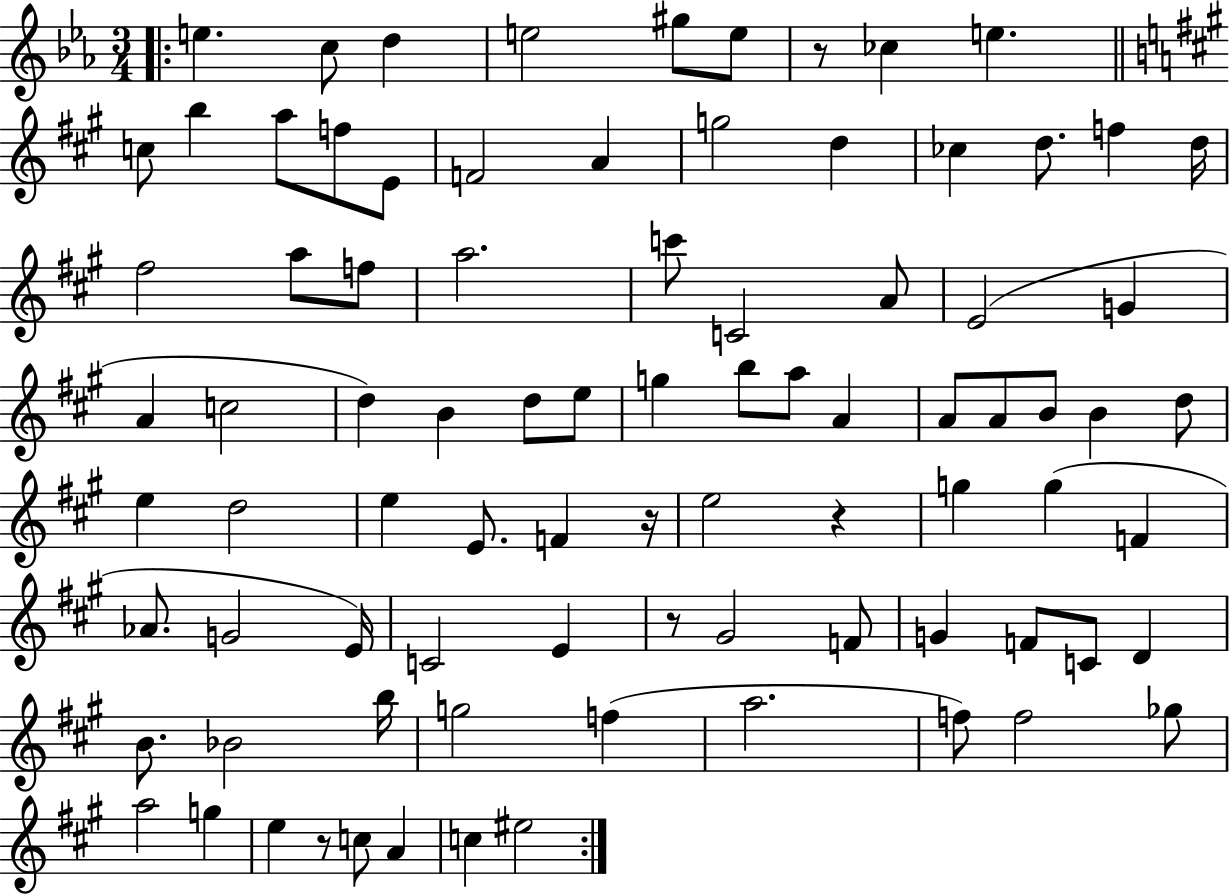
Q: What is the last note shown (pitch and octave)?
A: E#5